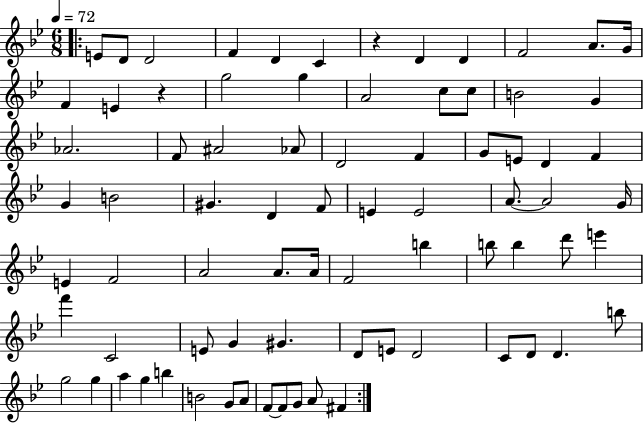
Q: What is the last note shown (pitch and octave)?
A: F#4